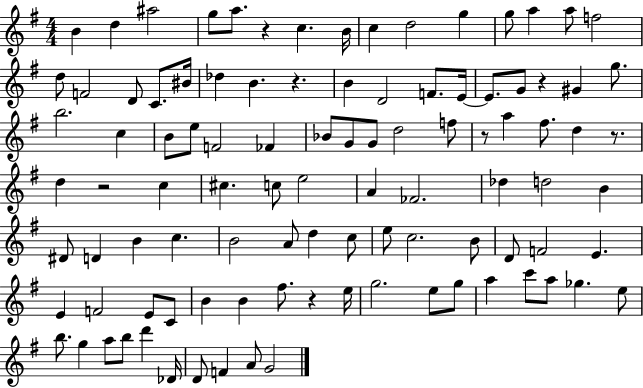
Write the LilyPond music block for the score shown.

{
  \clef treble
  \numericTimeSignature
  \time 4/4
  \key g \major
  b'4 d''4 ais''2 | g''8 a''8. r4 c''4. b'16 | c''4 d''2 g''4 | g''8 a''4 a''8 f''2 | \break d''8 f'2 d'8 c'8. bis'16 | des''4 b'4. r4. | b'4 d'2 f'8. e'16~ | e'8. g'8 r4 gis'4 g''8. | \break b''2. c''4 | b'8 e''8 f'2 fes'4 | bes'8 g'8 g'8 d''2 f''8 | r8 a''4 fis''8. d''4 r8. | \break d''4 r2 c''4 | cis''4. c''8 e''2 | a'4 fes'2. | des''4 d''2 b'4 | \break dis'8 d'4 b'4 c''4. | b'2 a'8 d''4 c''8 | e''8 c''2. b'8 | d'8 f'2 e'4. | \break e'4 f'2 e'8 c'8 | b'4 b'4 fis''8. r4 e''16 | g''2. e''8 g''8 | a''4 c'''8 a''8 ges''4. e''8 | \break b''8. g''4 a''8 b''8 d'''4 des'16 | d'8 f'4 a'8 g'2 | \bar "|."
}